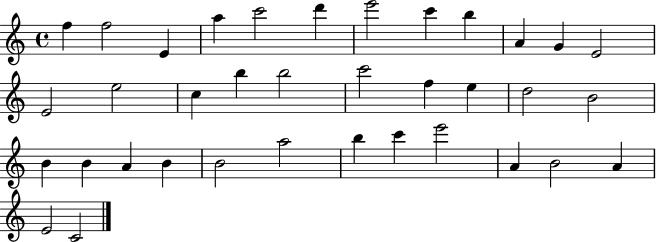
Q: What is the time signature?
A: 4/4